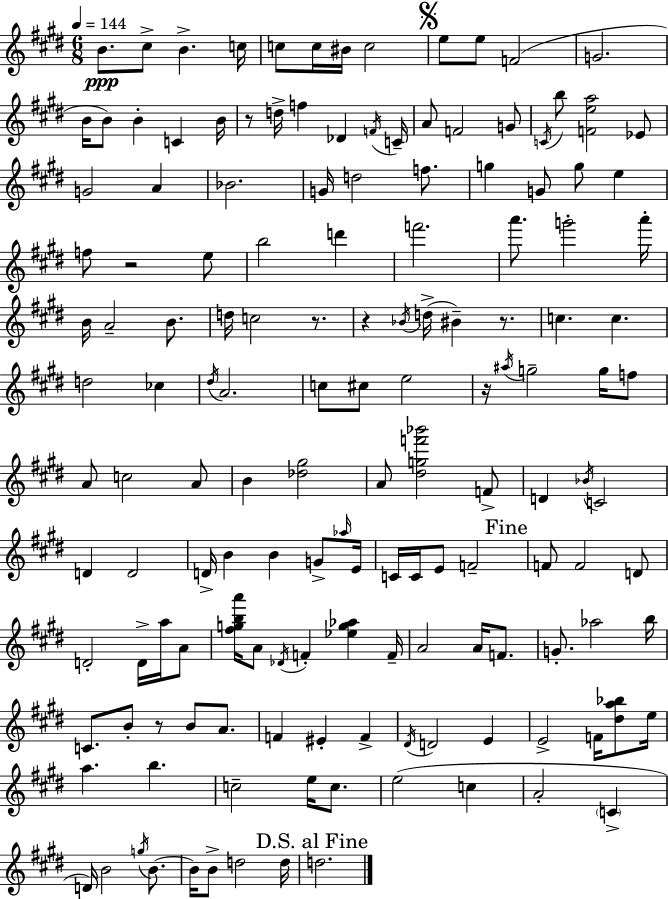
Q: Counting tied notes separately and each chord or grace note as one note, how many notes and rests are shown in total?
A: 149